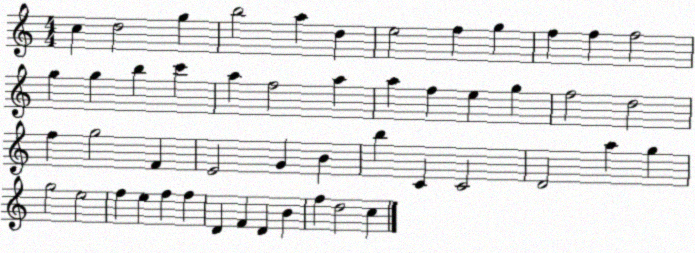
X:1
T:
M:4/4
L:1/8
K:C
c2 d4 g2 | b4 a2 d2 | e4 f2 g2 | f2 f2 f4 |
g2 g2 b2 c'2 | a2 f4 a2 | a2 f2 e2 g2 | f4 d4 |
f2 g4 F2 | E4 G2 B2 | b2 C2 C4 | D4 a2 g2 |
g4 e4 | f2 e2 f2 f2 | D2 F2 D2 B2 | f2 d4 c2 |]